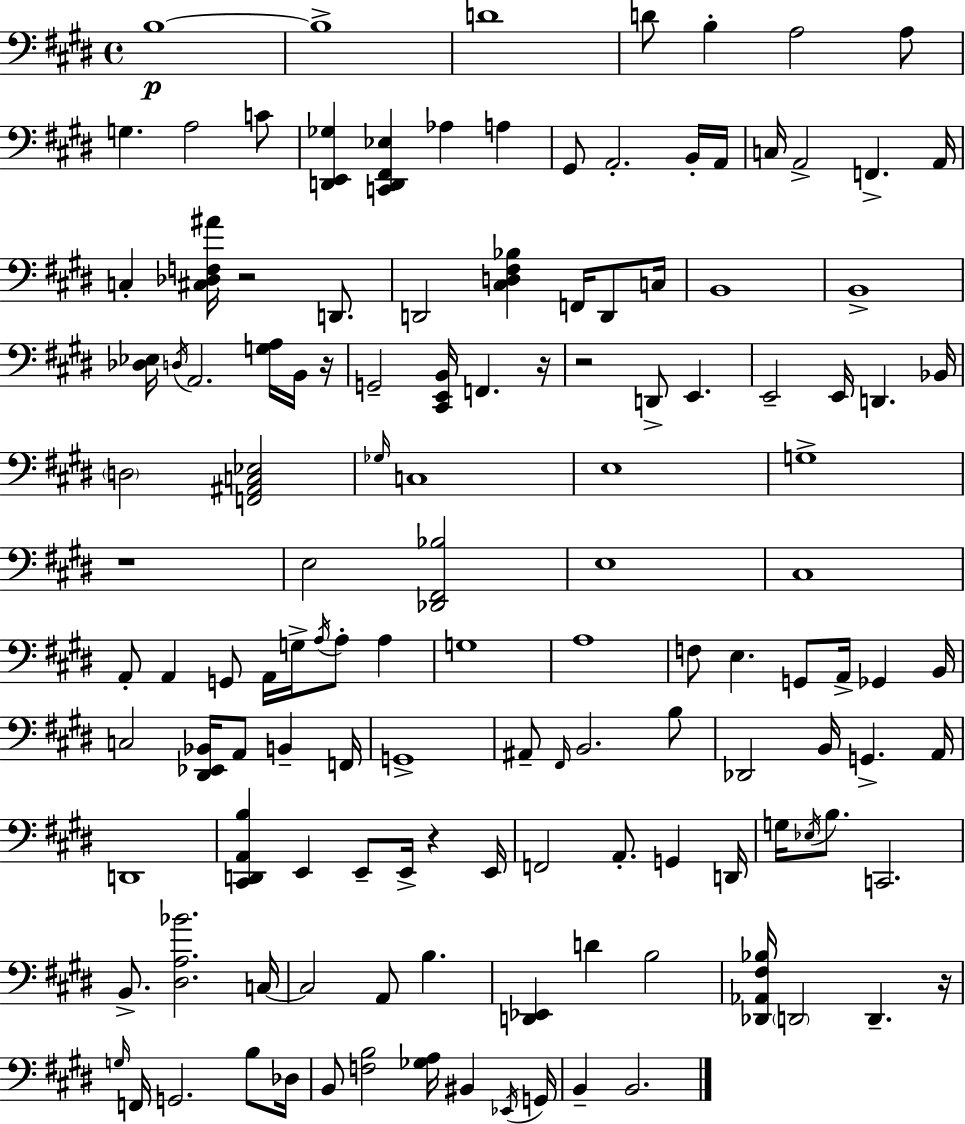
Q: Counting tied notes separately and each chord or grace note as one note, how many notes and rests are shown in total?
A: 132